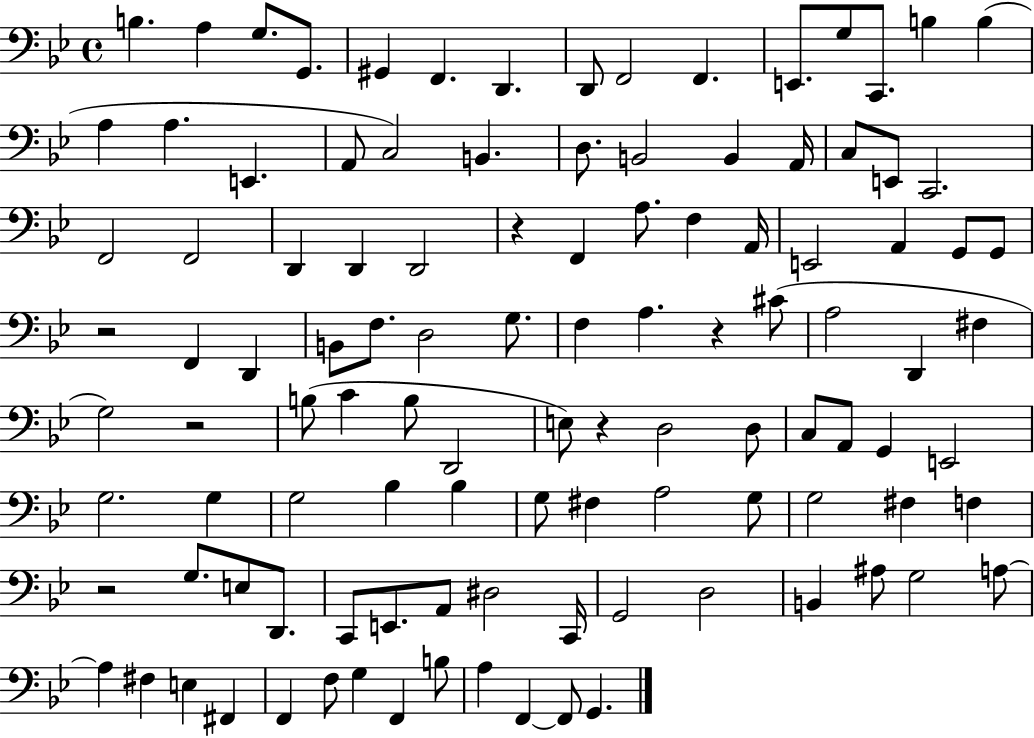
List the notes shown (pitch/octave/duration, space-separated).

B3/q. A3/q G3/e. G2/e. G#2/q F2/q. D2/q. D2/e F2/h F2/q. E2/e. G3/e C2/e. B3/q B3/q A3/q A3/q. E2/q. A2/e C3/h B2/q. D3/e. B2/h B2/q A2/s C3/e E2/e C2/h. F2/h F2/h D2/q D2/q D2/h R/q F2/q A3/e. F3/q A2/s E2/h A2/q G2/e G2/e R/h F2/q D2/q B2/e F3/e. D3/h G3/e. F3/q A3/q. R/q C#4/e A3/h D2/q F#3/q G3/h R/h B3/e C4/q B3/e D2/h E3/e R/q D3/h D3/e C3/e A2/e G2/q E2/h G3/h. G3/q G3/h Bb3/q Bb3/q G3/e F#3/q A3/h G3/e G3/h F#3/q F3/q R/h G3/e. E3/e D2/e. C2/e E2/e. A2/e D#3/h C2/s G2/h D3/h B2/q A#3/e G3/h A3/e A3/q F#3/q E3/q F#2/q F2/q F3/e G3/q F2/q B3/e A3/q F2/q F2/e G2/q.